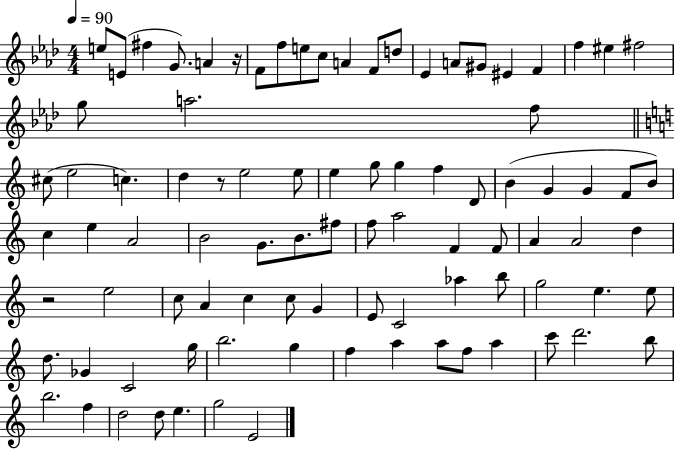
E5/e E4/e F#5/q G4/e. A4/q R/s F4/e F5/e E5/e C5/e A4/q F4/e D5/e Eb4/q A4/e G#4/e E#4/q F4/q F5/q E#5/q F#5/h G5/e A5/h. F5/e C#5/e E5/h C5/q. D5/q R/e E5/h E5/e E5/q G5/e G5/q F5/q D4/e B4/q G4/q G4/q F4/e B4/e C5/q E5/q A4/h B4/h G4/e. B4/e. F#5/e F5/e A5/h F4/q F4/e A4/q A4/h D5/q R/h E5/h C5/e A4/q C5/q C5/e G4/q E4/e C4/h Ab5/q B5/e G5/h E5/q. E5/e D5/e. Gb4/q C4/h G5/s B5/h. G5/q F5/q A5/q A5/e F5/e A5/q C6/e D6/h. B5/e B5/h. F5/q D5/h D5/e E5/q. G5/h E4/h